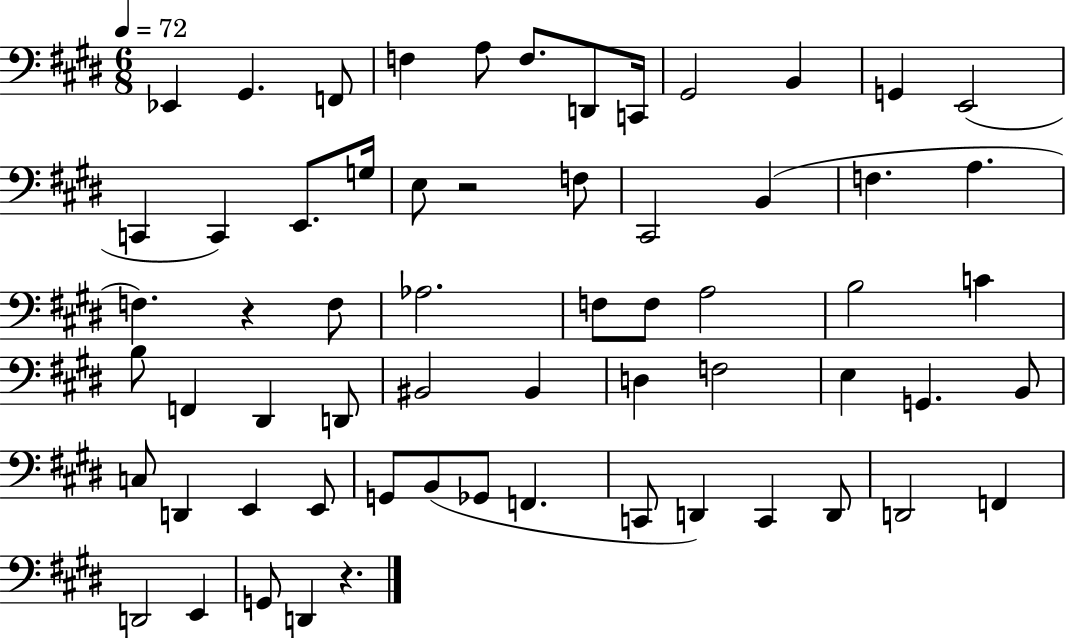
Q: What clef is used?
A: bass